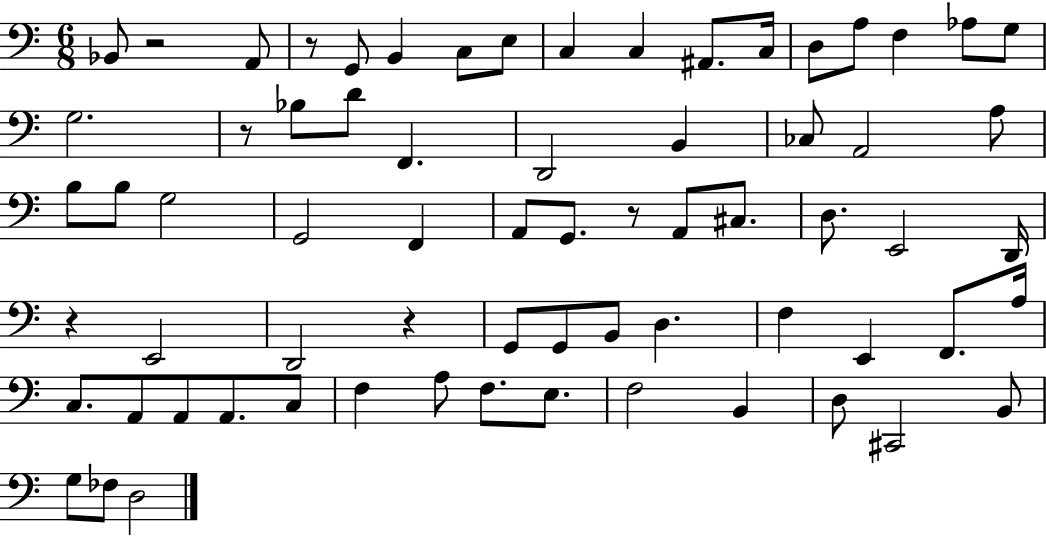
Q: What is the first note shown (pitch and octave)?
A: Bb2